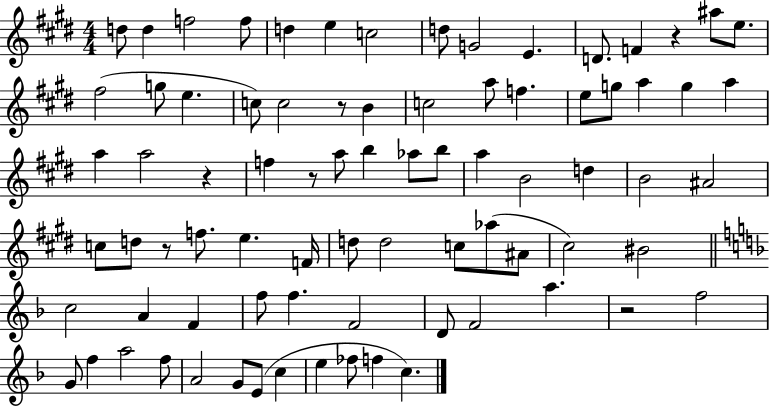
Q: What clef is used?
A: treble